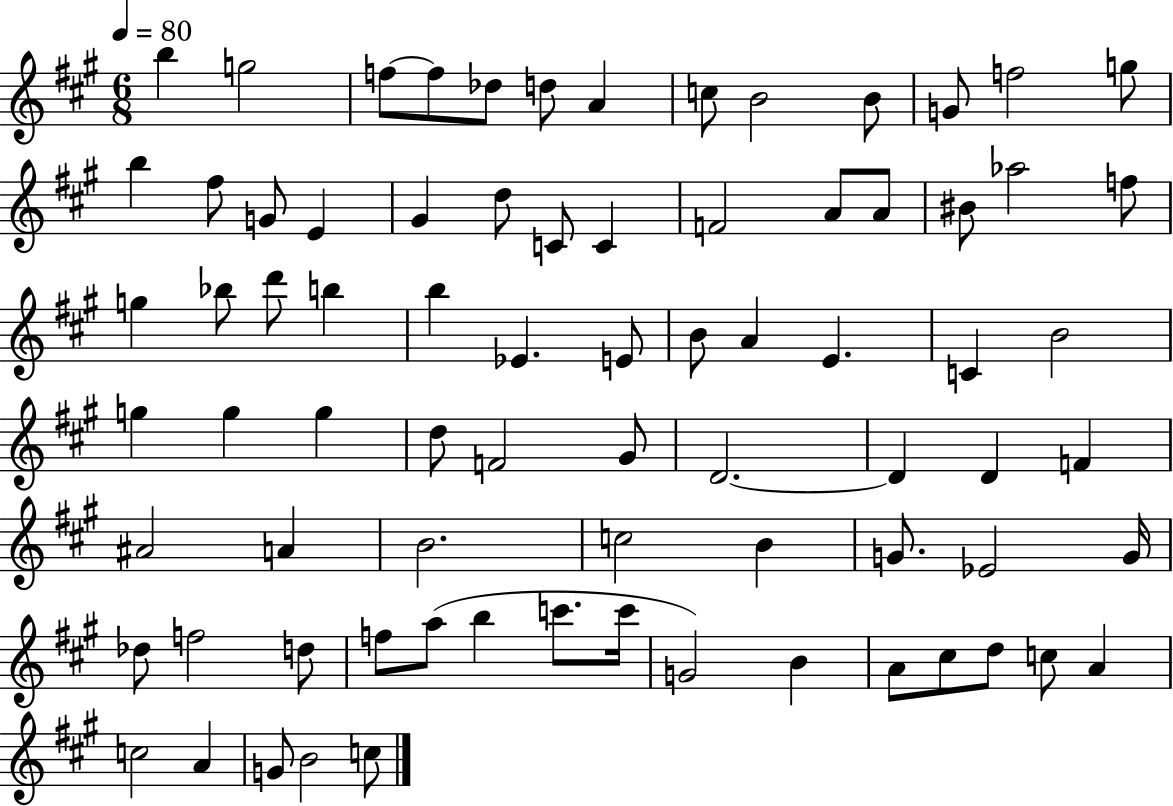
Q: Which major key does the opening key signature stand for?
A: A major